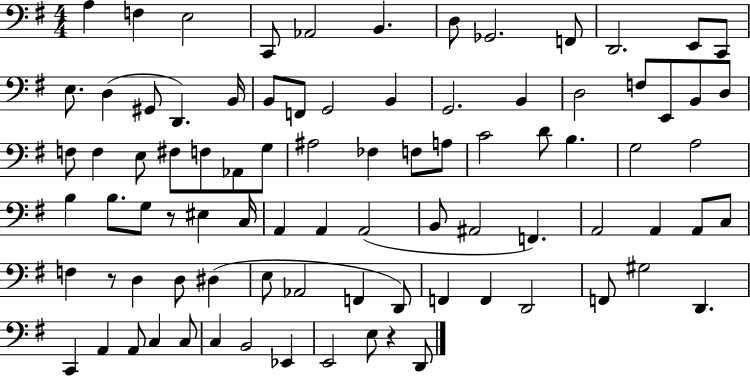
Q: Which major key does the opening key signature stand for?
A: G major